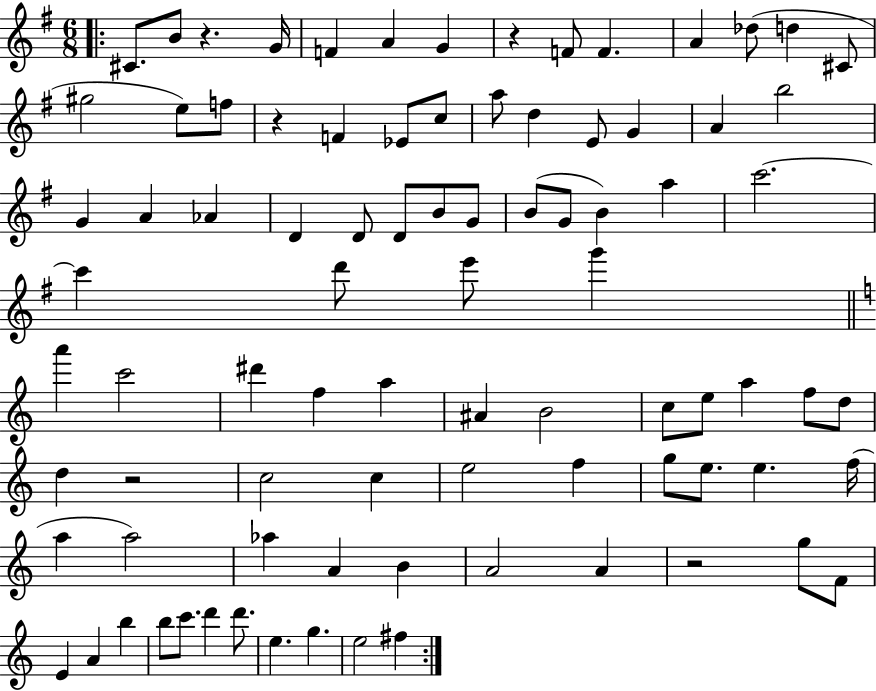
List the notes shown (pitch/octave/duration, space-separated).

C#4/e. B4/e R/q. G4/s F4/q A4/q G4/q R/q F4/e F4/q. A4/q Db5/e D5/q C#4/e G#5/h E5/e F5/e R/q F4/q Eb4/e C5/e A5/e D5/q E4/e G4/q A4/q B5/h G4/q A4/q Ab4/q D4/q D4/e D4/e B4/e G4/e B4/e G4/e B4/q A5/q C6/h. C6/q D6/e E6/e G6/q A6/q C6/h D#6/q F5/q A5/q A#4/q B4/h C5/e E5/e A5/q F5/e D5/e D5/q R/h C5/h C5/q E5/h F5/q G5/e E5/e. E5/q. F5/s A5/q A5/h Ab5/q A4/q B4/q A4/h A4/q R/h G5/e F4/e E4/q A4/q B5/q B5/e C6/e. D6/q D6/e. E5/q. G5/q. E5/h F#5/q